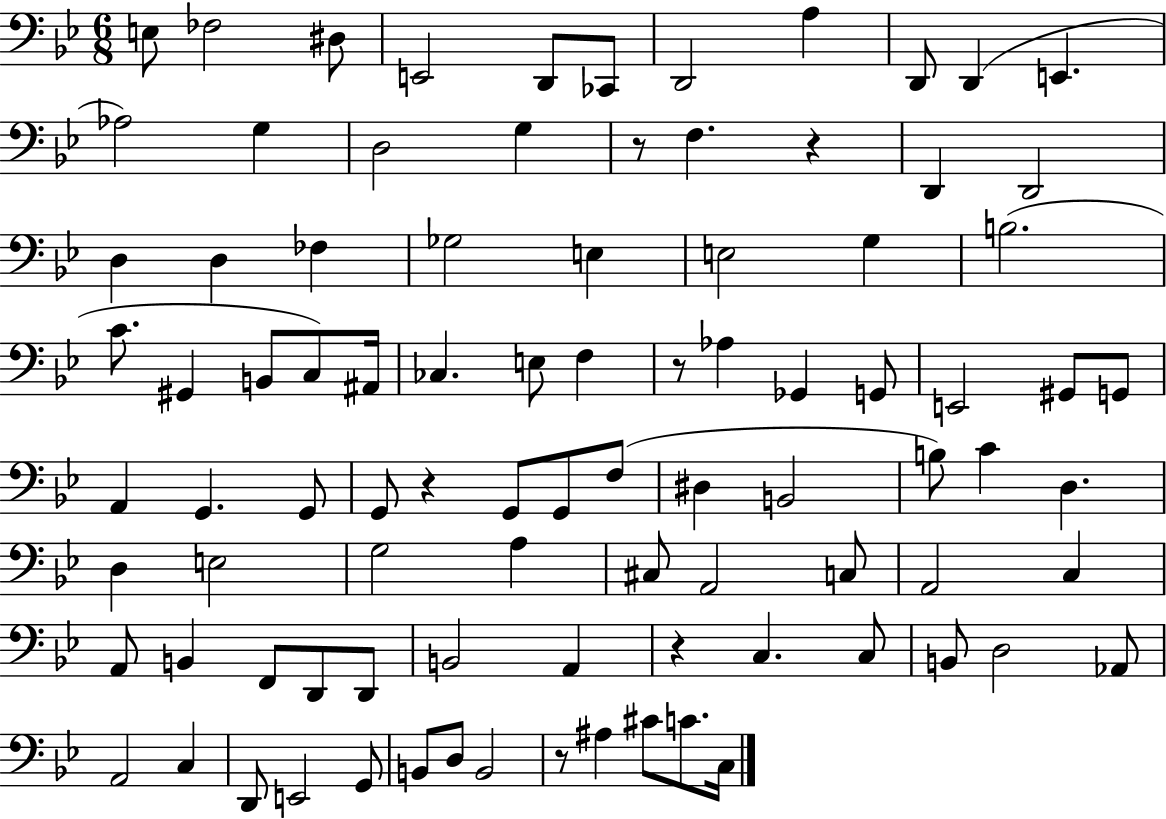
{
  \clef bass
  \numericTimeSignature
  \time 6/8
  \key bes \major
  e8 fes2 dis8 | e,2 d,8 ces,8 | d,2 a4 | d,8 d,4( e,4. | \break aes2) g4 | d2 g4 | r8 f4. r4 | d,4 d,2 | \break d4 d4 fes4 | ges2 e4 | e2 g4 | b2.( | \break c'8. gis,4 b,8 c8) ais,16 | ces4. e8 f4 | r8 aes4 ges,4 g,8 | e,2 gis,8 g,8 | \break a,4 g,4. g,8 | g,8 r4 g,8 g,8 f8( | dis4 b,2 | b8) c'4 d4. | \break d4 e2 | g2 a4 | cis8 a,2 c8 | a,2 c4 | \break a,8 b,4 f,8 d,8 d,8 | b,2 a,4 | r4 c4. c8 | b,8 d2 aes,8 | \break a,2 c4 | d,8 e,2 g,8 | b,8 d8 b,2 | r8 ais4 cis'8 c'8. c16 | \break \bar "|."
}